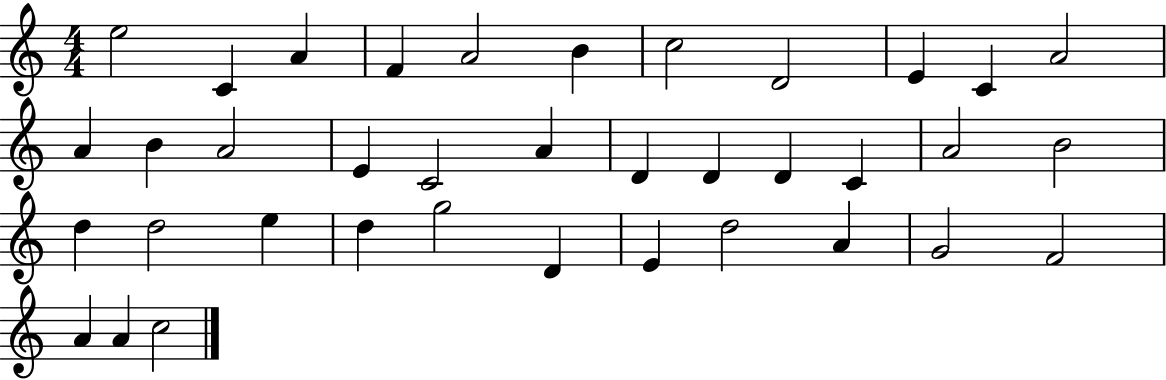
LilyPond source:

{
  \clef treble
  \numericTimeSignature
  \time 4/4
  \key c \major
  e''2 c'4 a'4 | f'4 a'2 b'4 | c''2 d'2 | e'4 c'4 a'2 | \break a'4 b'4 a'2 | e'4 c'2 a'4 | d'4 d'4 d'4 c'4 | a'2 b'2 | \break d''4 d''2 e''4 | d''4 g''2 d'4 | e'4 d''2 a'4 | g'2 f'2 | \break a'4 a'4 c''2 | \bar "|."
}